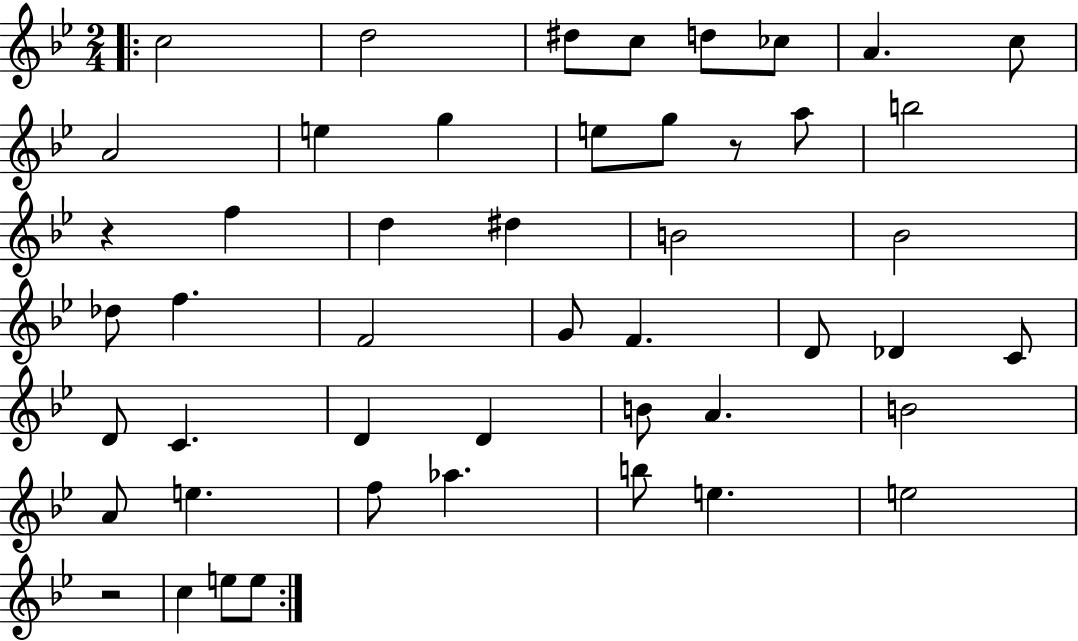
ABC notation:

X:1
T:
M:2/4
L:1/8
K:Bb
|: c4 | d4 | ^d c =d _c | A3 c |
A4 | =e2 g2 | =e g z a | =b4 |
z2 f2 | d2 ^d2 | =B4 | B4 |
_d f3 | F4 | G F3 | D _D2 C |
D C3 | D2 D2 | =B A3 | =B4 |
A =e3 | f _a3 | =b =e3 | =e4 |
z4 | c2 =e =e :|